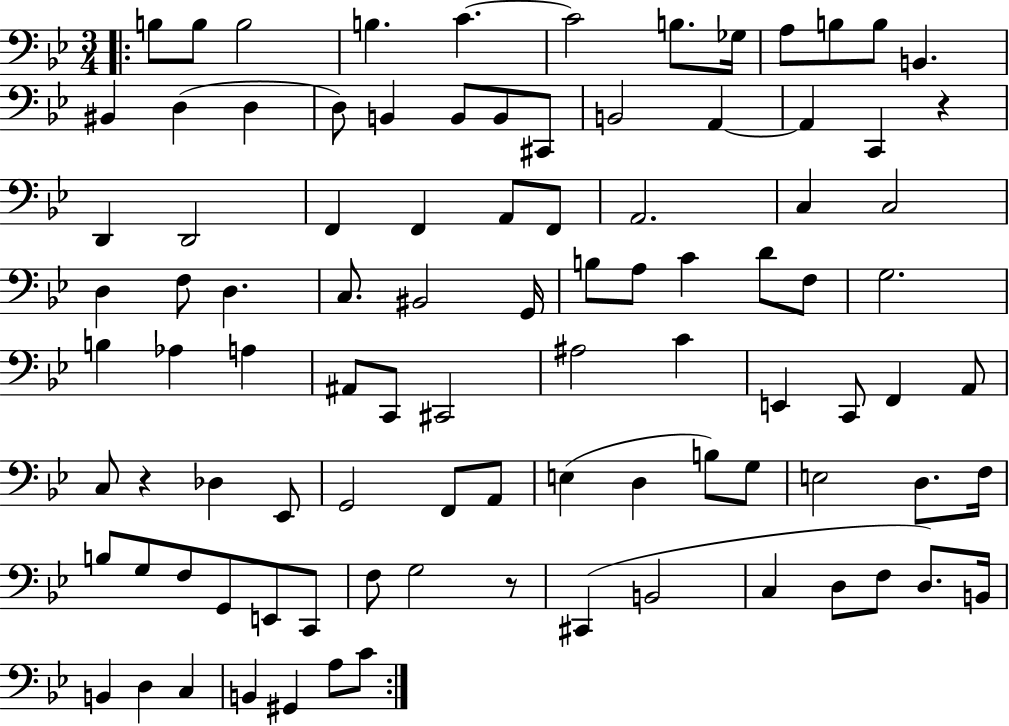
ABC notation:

X:1
T:
M:3/4
L:1/8
K:Bb clef=bass
|: =B, =B, =B,4 | =B,3 C3- | C4 =B,3/2 _G,/2 | A, =B, =B, =B,,3 |
^B,,2 (D,2 D,2 | D,) =B,,2 =B,, =B,, ^C,, | =B,,4 A,,2- | A,,2 C,,2 z2 |
D,,2 D,,4 | F,,2 F,,2 A,, F,, | A,,6 | C,2 C,4 |
D,2 F, D,3 | C,3/2 ^B,,4 G,,/2 | =B, A, C2 D F, | G,6 |
=B,2 _A,2 =A,2 | ^A,, C,, ^C,,4 | ^A,4 C2 | =E,,2 C,, F,,2 A,, |
C, z2 _D,2 E,, | G,,4 F,, A,, | (=E,2 D,2 =B,) G, | =E,4 D,3/2 F,/2 |
=B, G, F, G,, =E,, C,, | F, G,4 z | (^C,,2 =B,,4 | C,2 D, F, D,3/2) =B,,/2 |
=B,,2 D,2 C,2 | =B,,2 ^G,,2 A, C :|